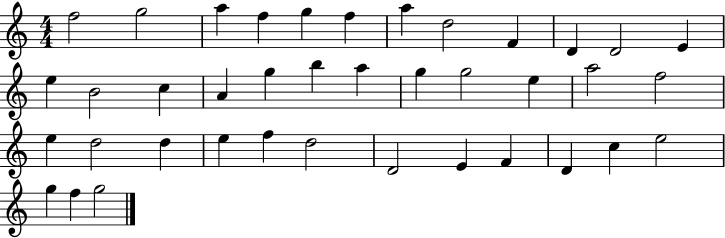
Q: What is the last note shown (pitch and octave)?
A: G5